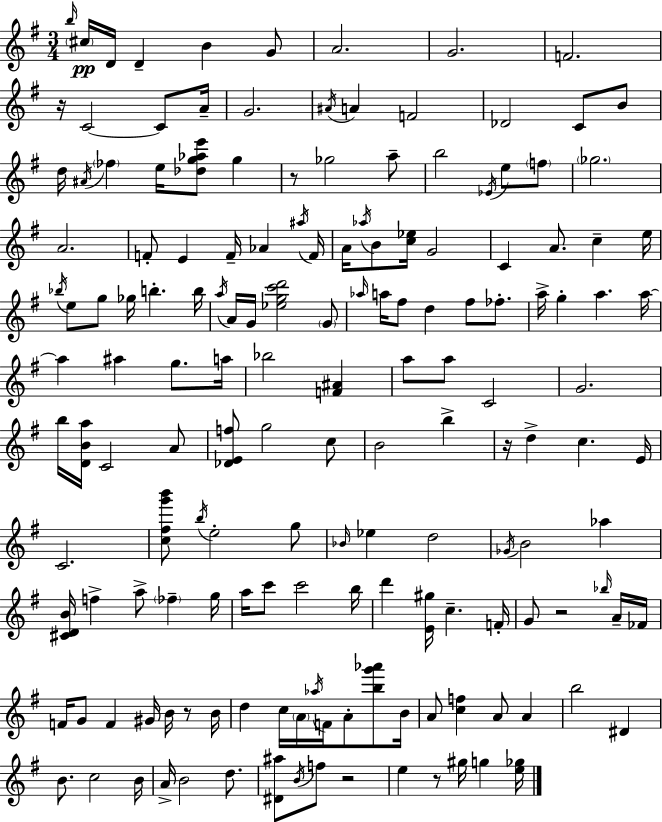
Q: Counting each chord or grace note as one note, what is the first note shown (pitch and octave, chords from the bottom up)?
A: B5